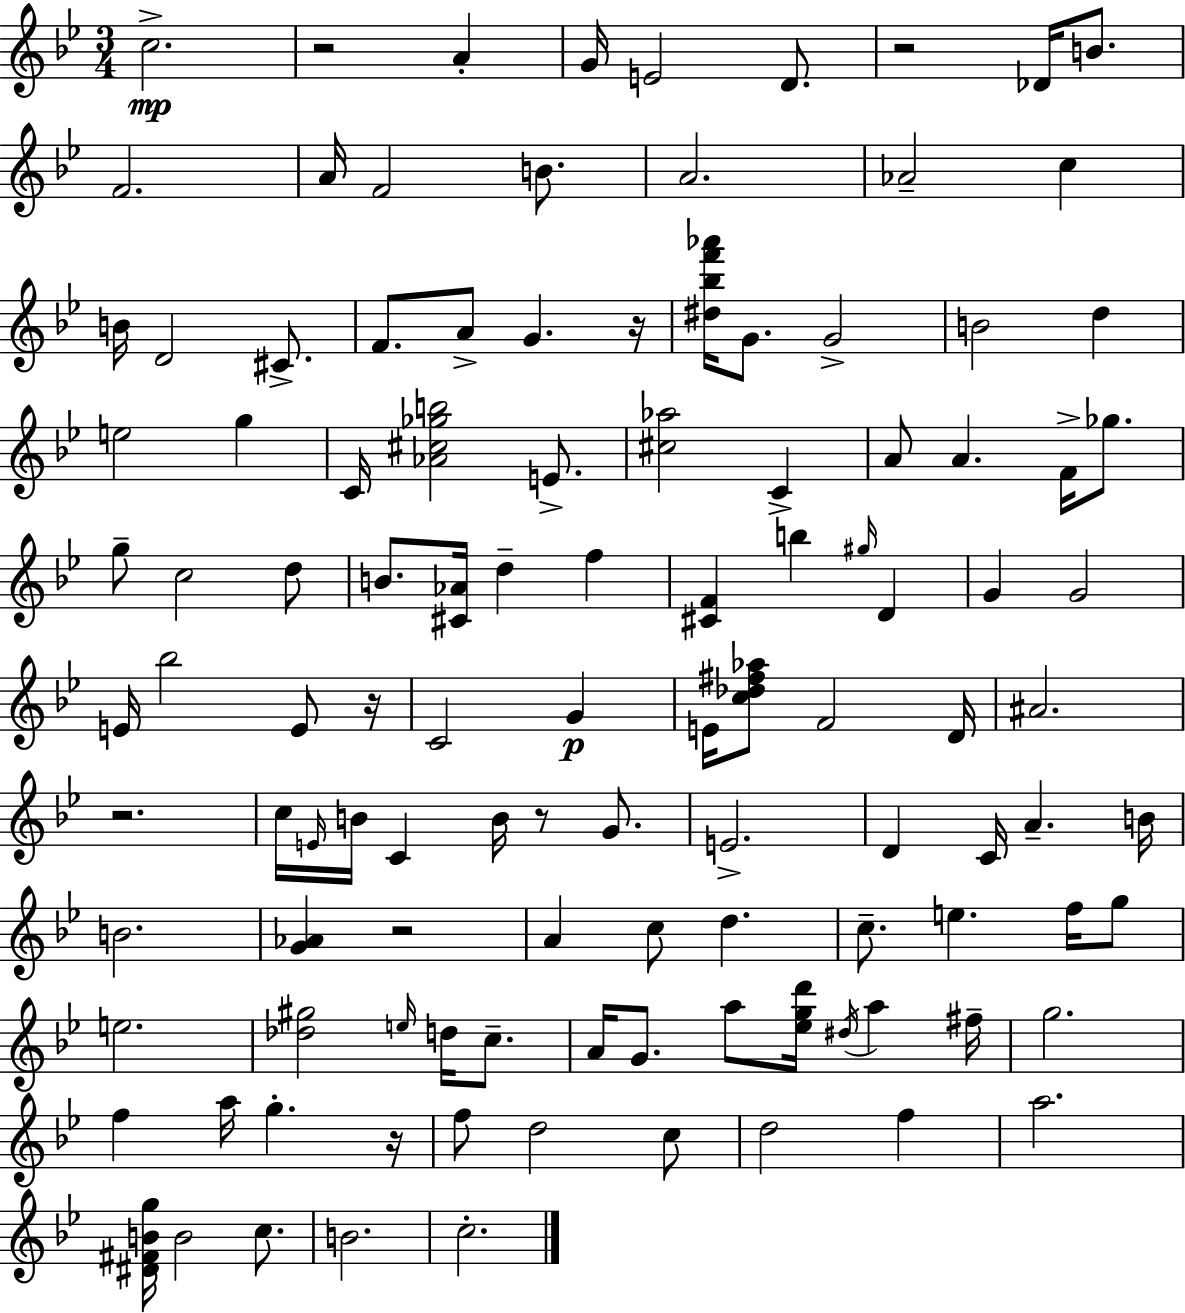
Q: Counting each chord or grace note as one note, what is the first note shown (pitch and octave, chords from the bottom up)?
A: C5